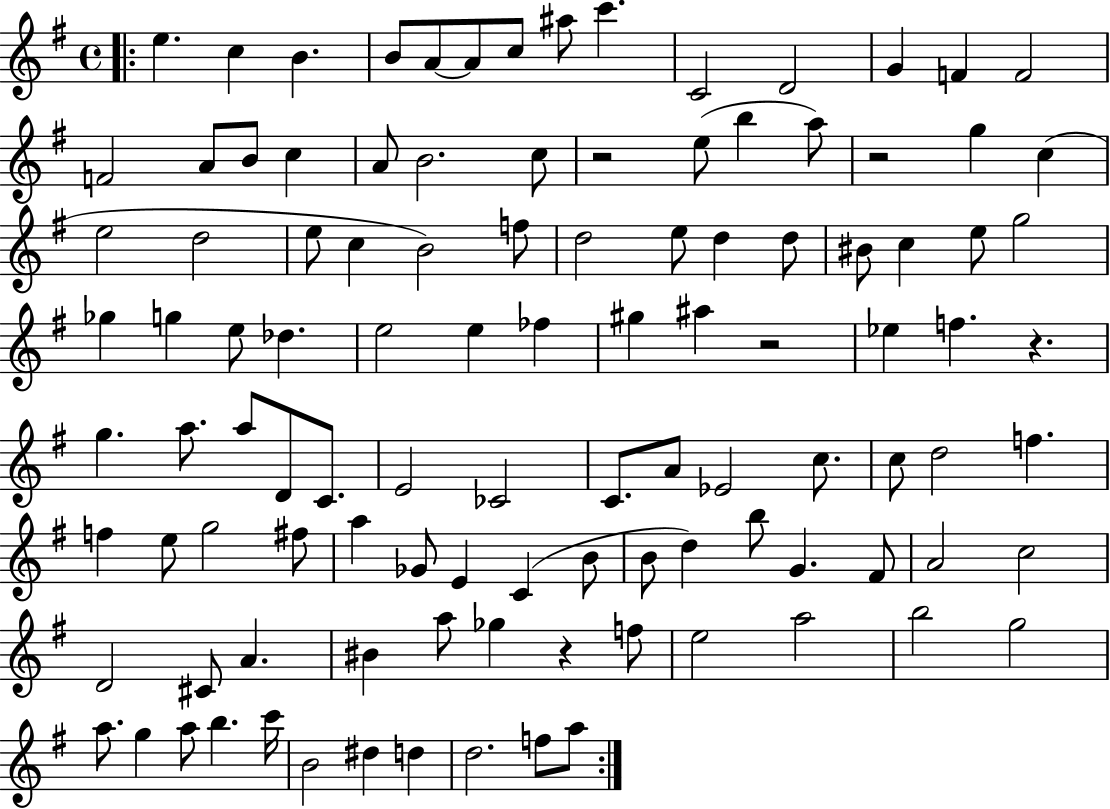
E5/q. C5/q B4/q. B4/e A4/e A4/e C5/e A#5/e C6/q. C4/h D4/h G4/q F4/q F4/h F4/h A4/e B4/e C5/q A4/e B4/h. C5/e R/h E5/e B5/q A5/e R/h G5/q C5/q E5/h D5/h E5/e C5/q B4/h F5/e D5/h E5/e D5/q D5/e B#4/e C5/q E5/e G5/h Gb5/q G5/q E5/e Db5/q. E5/h E5/q Fb5/q G#5/q A#5/q R/h Eb5/q F5/q. R/q. G5/q. A5/e. A5/e D4/e C4/e. E4/h Cb4/h C4/e. A4/e Eb4/h C5/e. C5/e D5/h F5/q. F5/q E5/e G5/h F#5/e A5/q Gb4/e E4/q C4/q B4/e B4/e D5/q B5/e G4/q. F#4/e A4/h C5/h D4/h C#4/e A4/q. B#4/q A5/e Gb5/q R/q F5/e E5/h A5/h B5/h G5/h A5/e. G5/q A5/e B5/q. C6/s B4/h D#5/q D5/q D5/h. F5/e A5/e